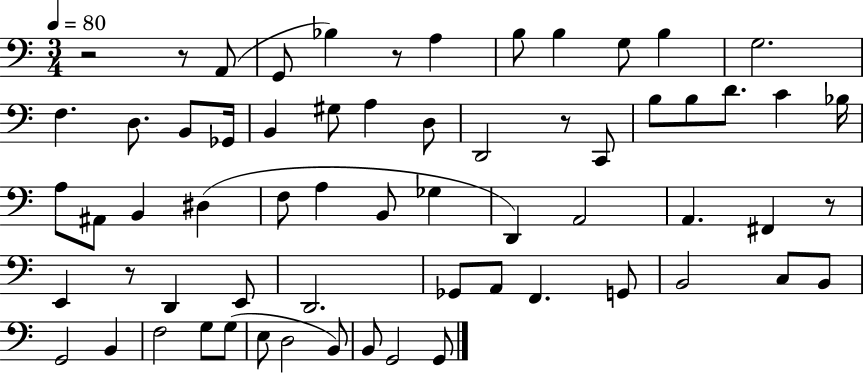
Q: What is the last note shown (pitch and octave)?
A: G2